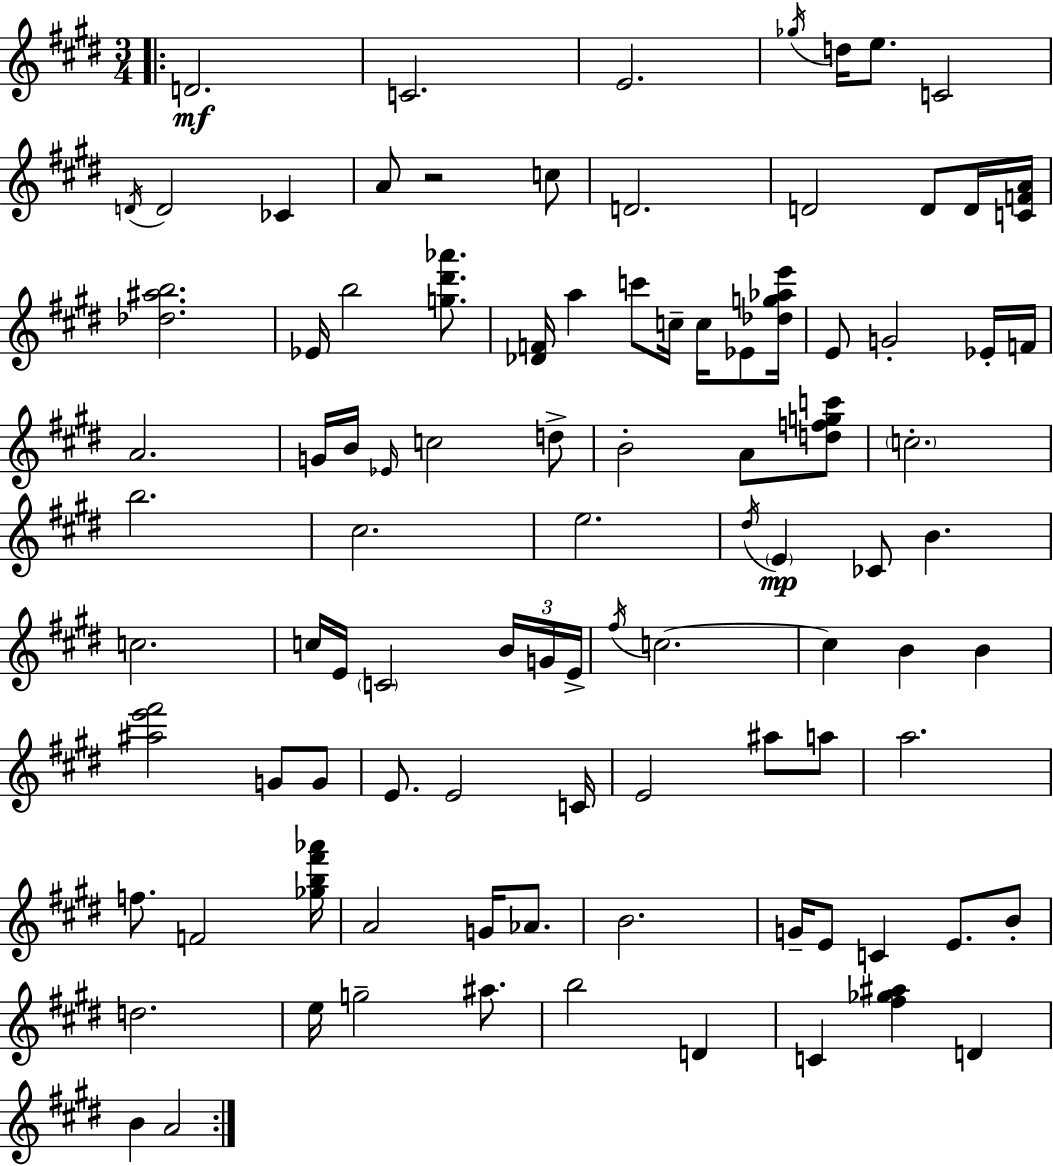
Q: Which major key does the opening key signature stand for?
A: E major